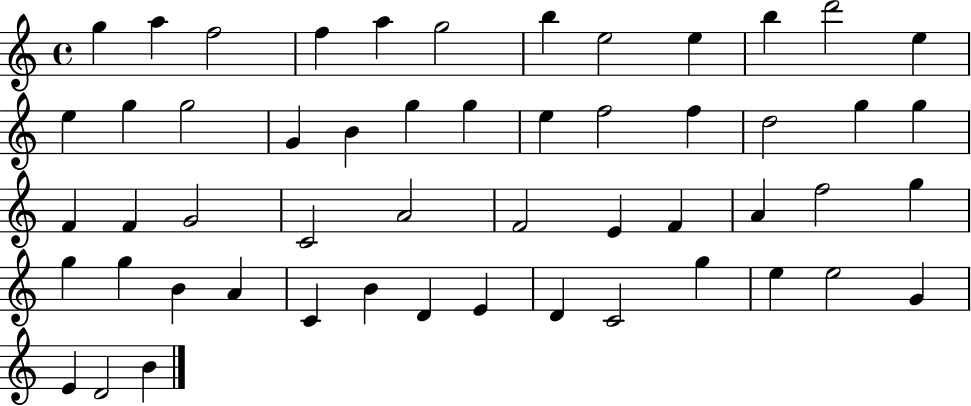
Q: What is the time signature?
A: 4/4